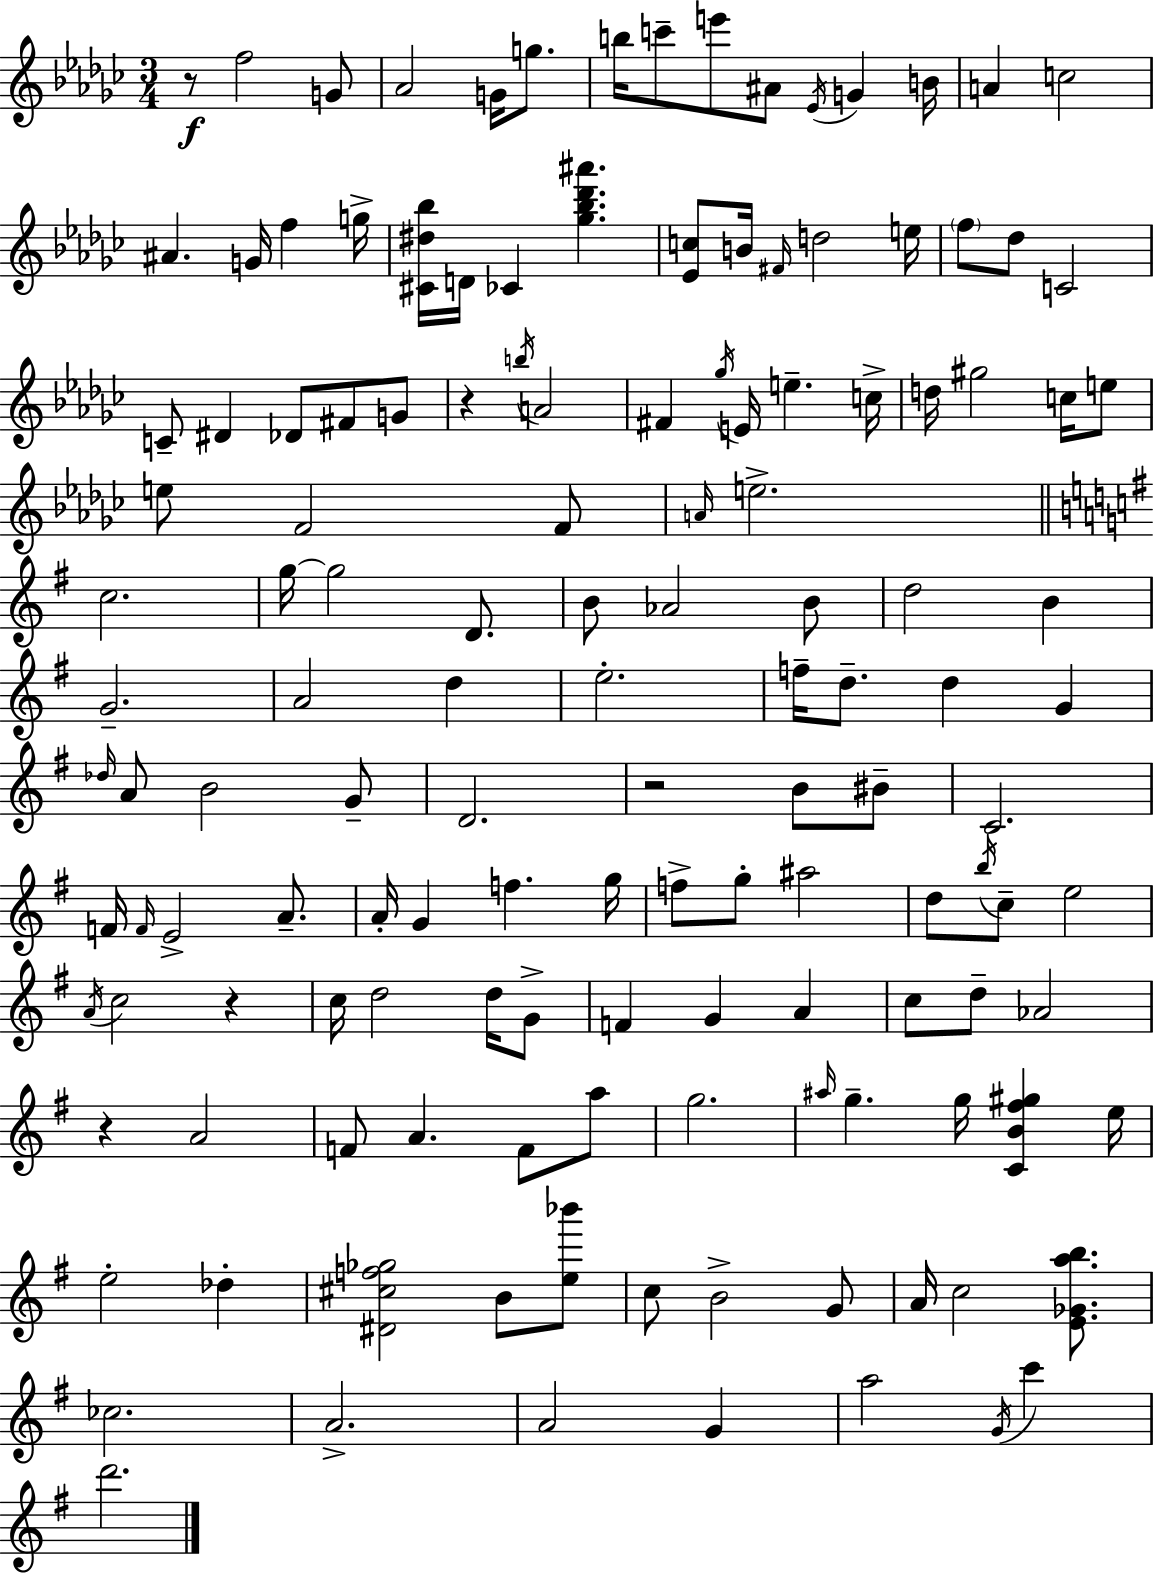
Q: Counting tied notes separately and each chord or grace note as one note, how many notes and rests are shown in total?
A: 138